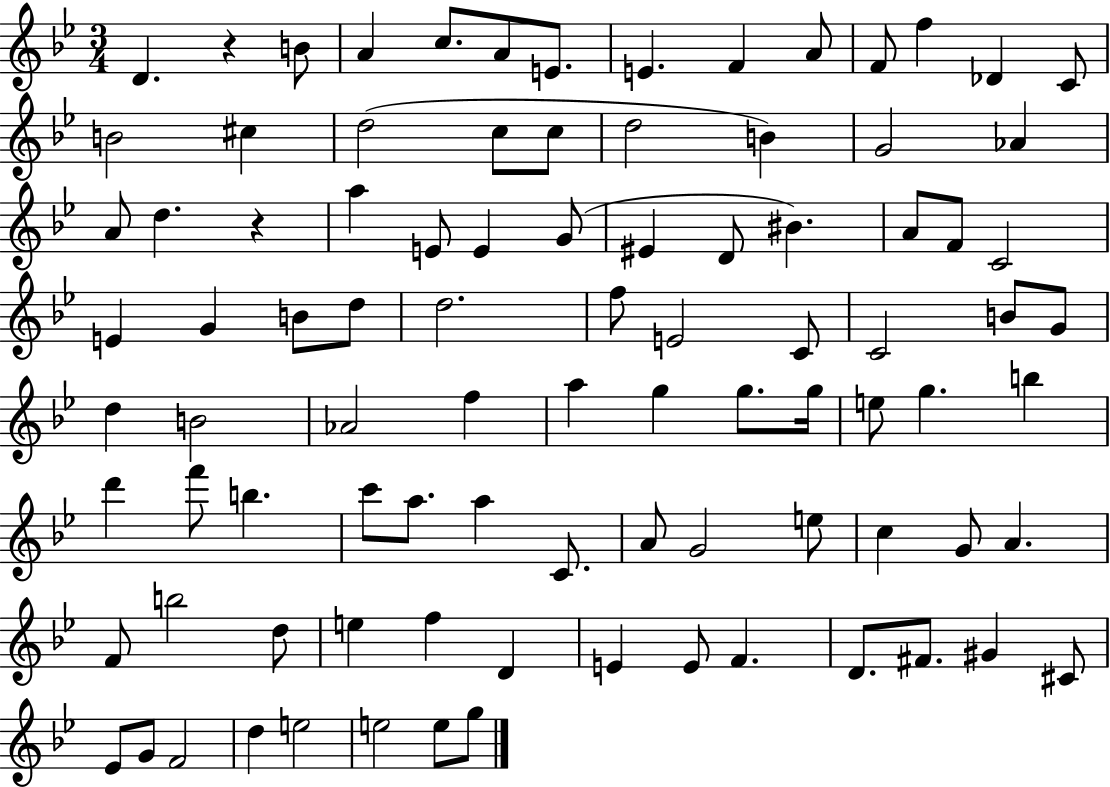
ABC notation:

X:1
T:
M:3/4
L:1/8
K:Bb
D3 z2 =B | A2 c3/2 A =E3/2 | =E3 F2 A | F f2 _D2 C |
=B4 ^c2 | (d4 c c | d4 =B2) | G4 _A2 |
A d3 z2 | a2 =E =E2 (G | ^E2 D ^B3) | A F C4 |
=E2 G2 =B d | d6 | f =E4 C | C4 =B G |
d2 =B4 | _A4 f2 | a2 g2 g3/2 g/2 | =e g3 =b2 |
d'2 f' =b3 | c' a3/2 a2 C3/2 | A G4 =e | c2 G A3 |
F =b4 d | =e2 f2 D2 | =E2 =E F3 | D3/2 ^F3/2 ^G2 ^C |
E G F4 | d2 =e4 | =e4 =e g |]